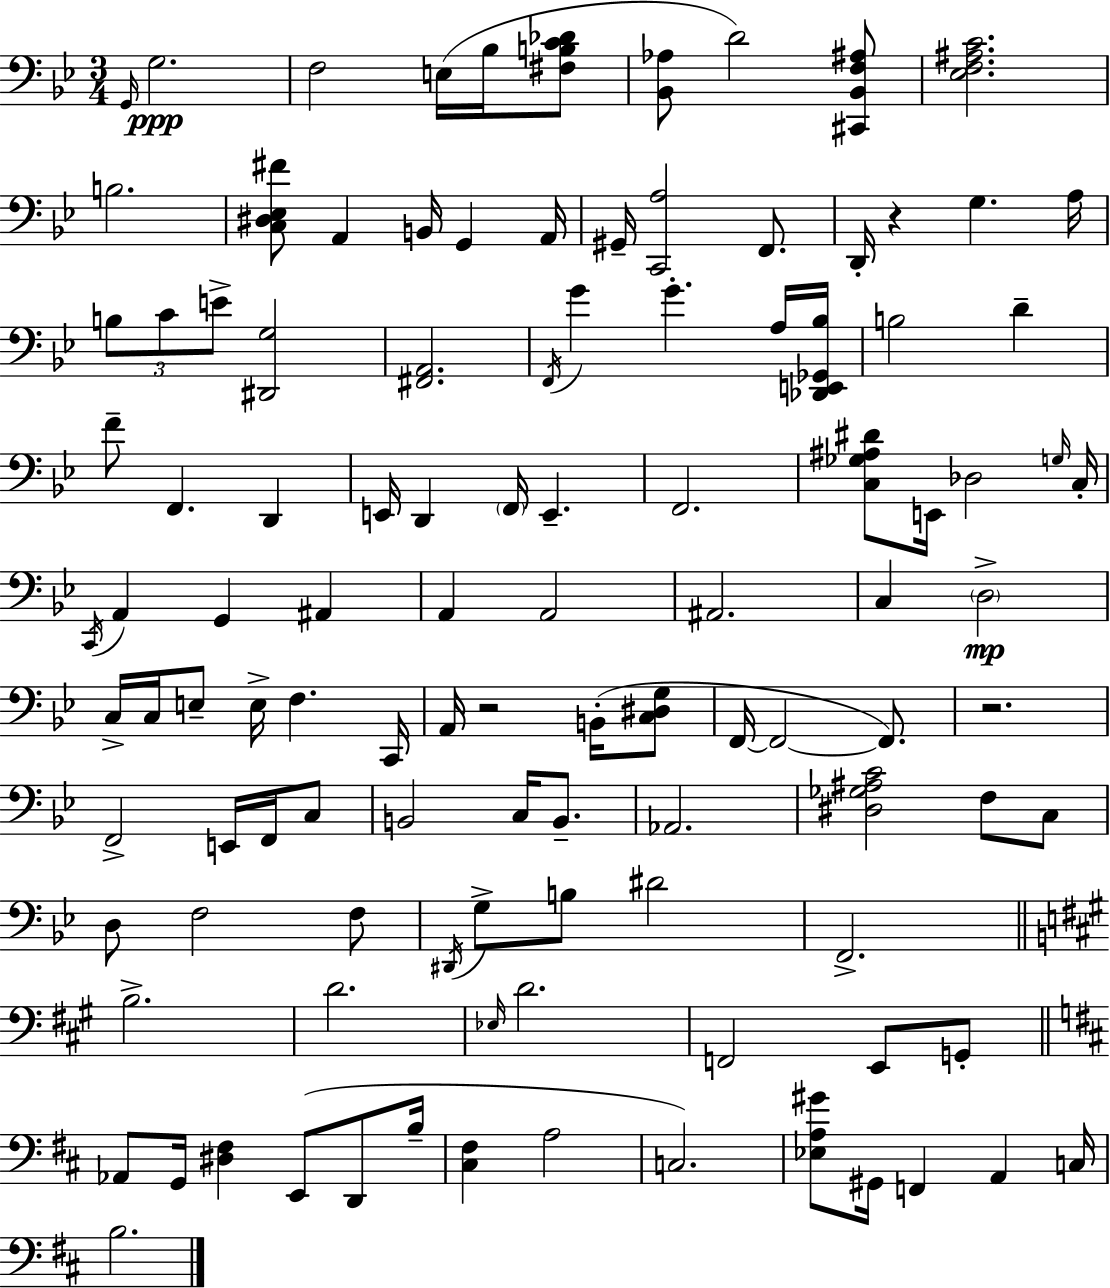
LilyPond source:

{
  \clef bass
  \numericTimeSignature
  \time 3/4
  \key g \minor
  \grace { g,16 }\ppp g2. | f2 e16( bes16 <fis b c' des'>8 | <bes, aes>8 d'2) <cis, bes, f ais>8 | <ees f ais c'>2. | \break b2. | <c dis ees fis'>8 a,4 b,16 g,4 a,16 | gis,16-- <c, a>2 f,8. | d,16-. r4 g4. a16 | \break \tuplet 3/2 { b8 c'8 e'8-> } <dis, g>2 | <fis, a,>2. | \acciaccatura { f,16 } g'4 g'4.-. a16 <des, e, ges, bes>16 | b2 d'4-- | \break f'8-- f,4. d,4 | e,16 d,4 \parenthesize f,16 e,4.-- | f,2. | <c ges ais dis'>8 e,16 des2 \grace { g16 } c16-. | \break \acciaccatura { c,16 } a,4 g,4 ais,4 | a,4 a,2 | ais,2. | c4 \parenthesize d2->\mp | \break c16-> c16 e8-- e16-> f4. c,16 | a,16 r2 b,16-.( <c dis g>8 | f,16~ f,2~ f,8.) | r2. | \break f,2-> e,16 f,16 c8 | b,2 c16 b,8.-- | aes,2. | <dis ges ais c'>2 f8 c8 | \break d8 f2 f8 | \acciaccatura { dis,16 } g8-> b8 dis'2 | f,2.-> | \bar "||" \break \key a \major b2.-> | d'2. | \grace { ees16 } d'2. | f,2 e,8 g,8-. | \break \bar "||" \break \key d \major aes,8 g,16 <dis fis>4 e,8( d,8 b16-- | <cis fis>4 a2 | c2.) | <ees a gis'>8 gis,16 f,4 a,4 c16 | \break b2. | \bar "|."
}